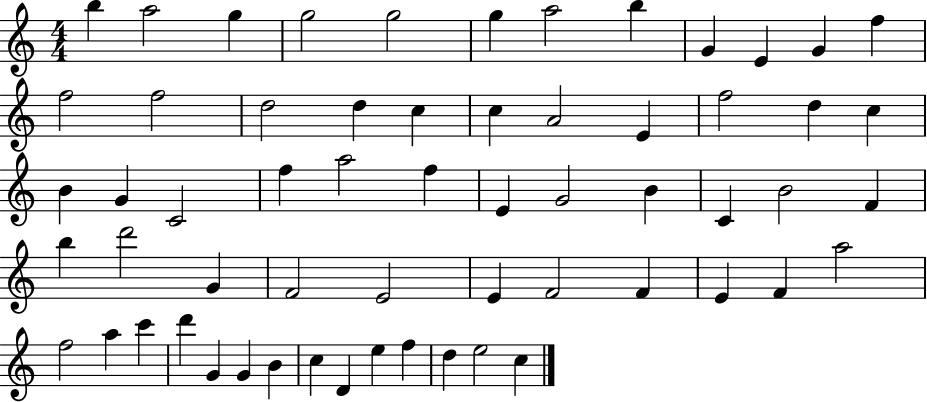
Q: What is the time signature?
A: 4/4